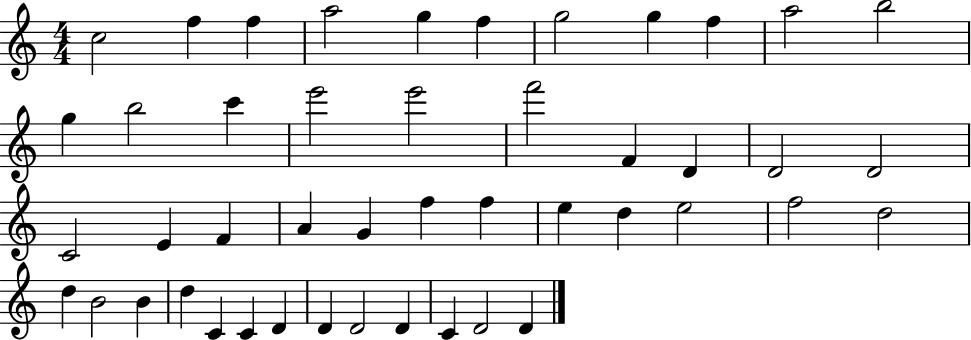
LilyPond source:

{
  \clef treble
  \numericTimeSignature
  \time 4/4
  \key c \major
  c''2 f''4 f''4 | a''2 g''4 f''4 | g''2 g''4 f''4 | a''2 b''2 | \break g''4 b''2 c'''4 | e'''2 e'''2 | f'''2 f'4 d'4 | d'2 d'2 | \break c'2 e'4 f'4 | a'4 g'4 f''4 f''4 | e''4 d''4 e''2 | f''2 d''2 | \break d''4 b'2 b'4 | d''4 c'4 c'4 d'4 | d'4 d'2 d'4 | c'4 d'2 d'4 | \break \bar "|."
}